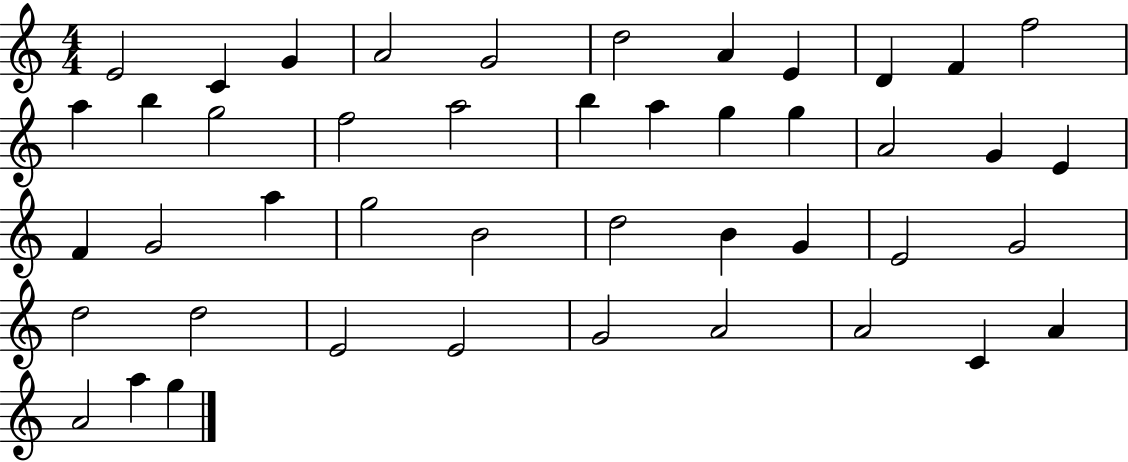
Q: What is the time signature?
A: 4/4